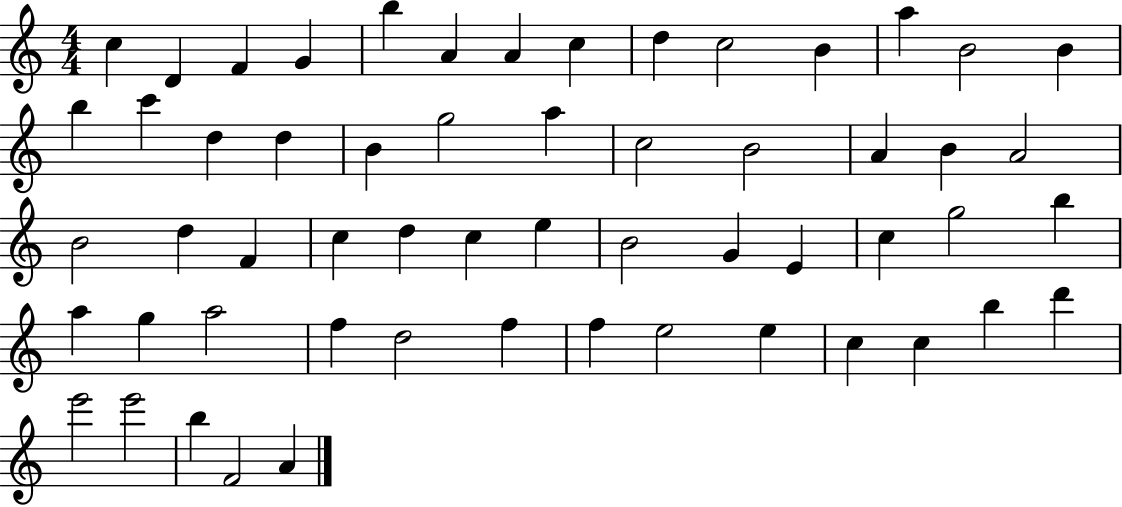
{
  \clef treble
  \numericTimeSignature
  \time 4/4
  \key c \major
  c''4 d'4 f'4 g'4 | b''4 a'4 a'4 c''4 | d''4 c''2 b'4 | a''4 b'2 b'4 | \break b''4 c'''4 d''4 d''4 | b'4 g''2 a''4 | c''2 b'2 | a'4 b'4 a'2 | \break b'2 d''4 f'4 | c''4 d''4 c''4 e''4 | b'2 g'4 e'4 | c''4 g''2 b''4 | \break a''4 g''4 a''2 | f''4 d''2 f''4 | f''4 e''2 e''4 | c''4 c''4 b''4 d'''4 | \break e'''2 e'''2 | b''4 f'2 a'4 | \bar "|."
}